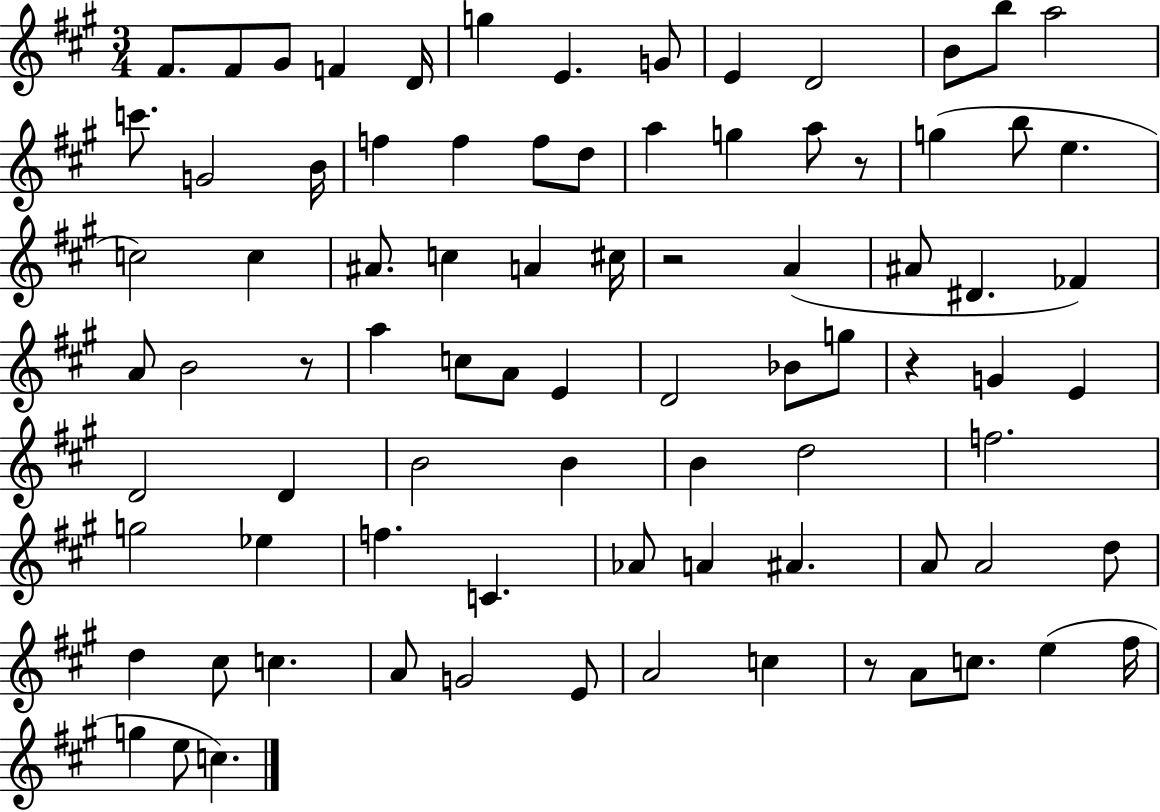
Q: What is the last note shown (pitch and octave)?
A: C5